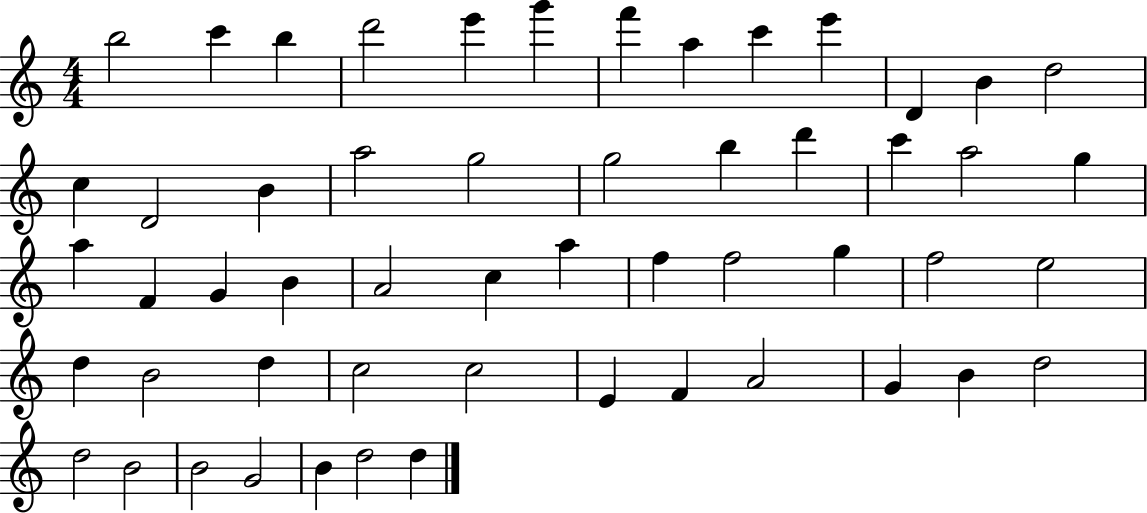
{
  \clef treble
  \numericTimeSignature
  \time 4/4
  \key c \major
  b''2 c'''4 b''4 | d'''2 e'''4 g'''4 | f'''4 a''4 c'''4 e'''4 | d'4 b'4 d''2 | \break c''4 d'2 b'4 | a''2 g''2 | g''2 b''4 d'''4 | c'''4 a''2 g''4 | \break a''4 f'4 g'4 b'4 | a'2 c''4 a''4 | f''4 f''2 g''4 | f''2 e''2 | \break d''4 b'2 d''4 | c''2 c''2 | e'4 f'4 a'2 | g'4 b'4 d''2 | \break d''2 b'2 | b'2 g'2 | b'4 d''2 d''4 | \bar "|."
}